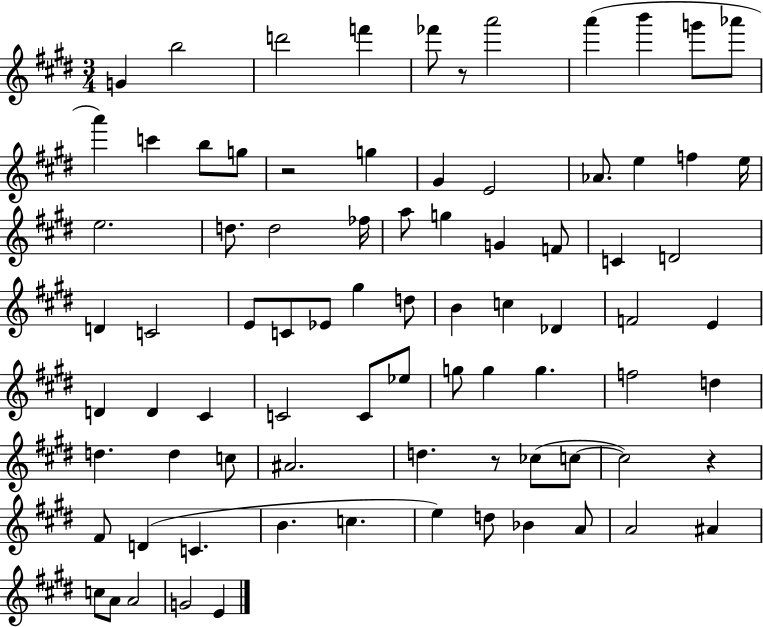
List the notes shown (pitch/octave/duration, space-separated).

G4/q B5/h D6/h F6/q Fb6/e R/e A6/h A6/q B6/q G6/e Ab6/e A6/q C6/q B5/e G5/e R/h G5/q G#4/q E4/h Ab4/e. E5/q F5/q E5/s E5/h. D5/e. D5/h Fb5/s A5/e G5/q G4/q F4/e C4/q D4/h D4/q C4/h E4/e C4/e Eb4/e G#5/q D5/e B4/q C5/q Db4/q F4/h E4/q D4/q D4/q C#4/q C4/h C4/e Eb5/e G5/e G5/q G5/q. F5/h D5/q D5/q. D5/q C5/e A#4/h. D5/q. R/e Cb5/e C5/e C5/h R/q F#4/e D4/q C4/q. B4/q. C5/q. E5/q D5/e Bb4/q A4/e A4/h A#4/q C5/e A4/e A4/h G4/h E4/q